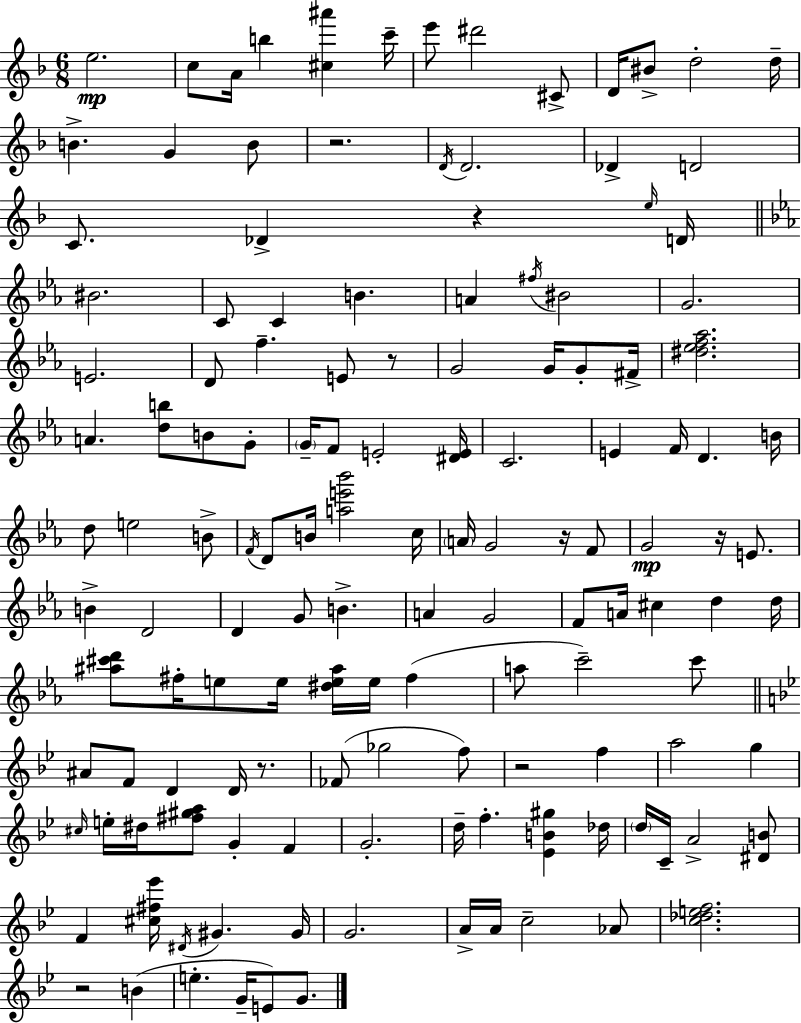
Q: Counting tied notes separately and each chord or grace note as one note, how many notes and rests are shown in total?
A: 138